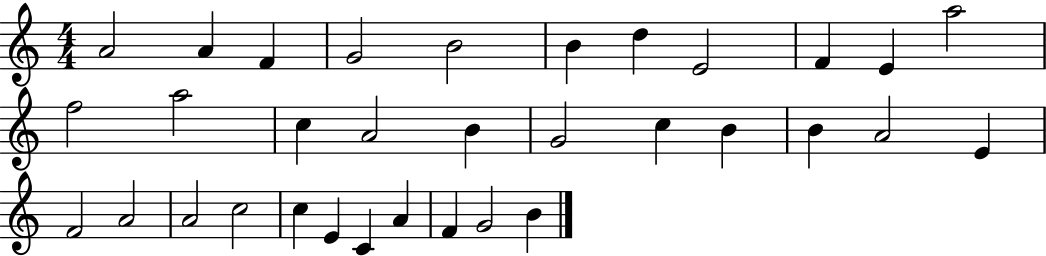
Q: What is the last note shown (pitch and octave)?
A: B4